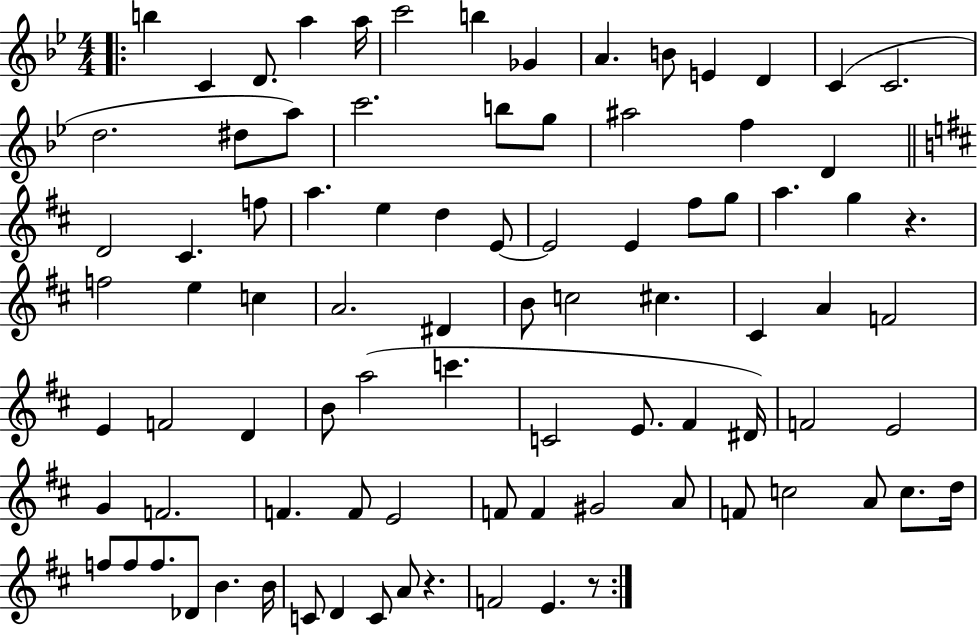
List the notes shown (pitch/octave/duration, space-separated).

B5/q C4/q D4/e. A5/q A5/s C6/h B5/q Gb4/q A4/q. B4/e E4/q D4/q C4/q C4/h. D5/h. D#5/e A5/e C6/h. B5/e G5/e A#5/h F5/q D4/q D4/h C#4/q. F5/e A5/q. E5/q D5/q E4/e E4/h E4/q F#5/e G5/e A5/q. G5/q R/q. F5/h E5/q C5/q A4/h. D#4/q B4/e C5/h C#5/q. C#4/q A4/q F4/h E4/q F4/h D4/q B4/e A5/h C6/q. C4/h E4/e. F#4/q D#4/s F4/h E4/h G4/q F4/h. F4/q. F4/e E4/h F4/e F4/q G#4/h A4/e F4/e C5/h A4/e C5/e. D5/s F5/e F5/e F5/e. Db4/e B4/q. B4/s C4/e D4/q C4/e A4/e R/q. F4/h E4/q. R/e